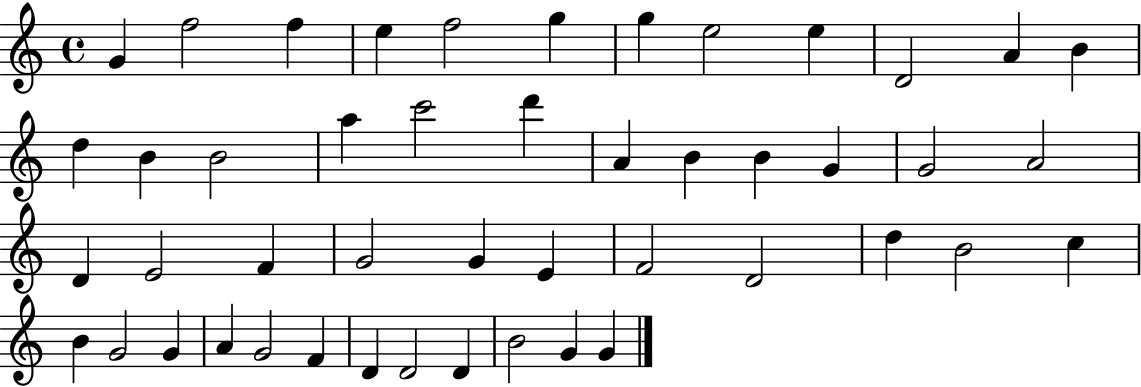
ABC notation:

X:1
T:
M:C
L:1/8
K:C
G2 f4 f2 | e2 f4 g2 | g2 e4 e2 | D4 A2 B2 |
d2 B2 B4 | a2 c'4 d'2 | A2 B2 B2 G2 | G4 A4 |
D2 E4 F2 | G4 G2 E2 | F4 D4 | d2 B4 c2 |
B2 G4 G2 | A2 G4 F2 | D2 D4 D2 | B4 G2 G2 |]